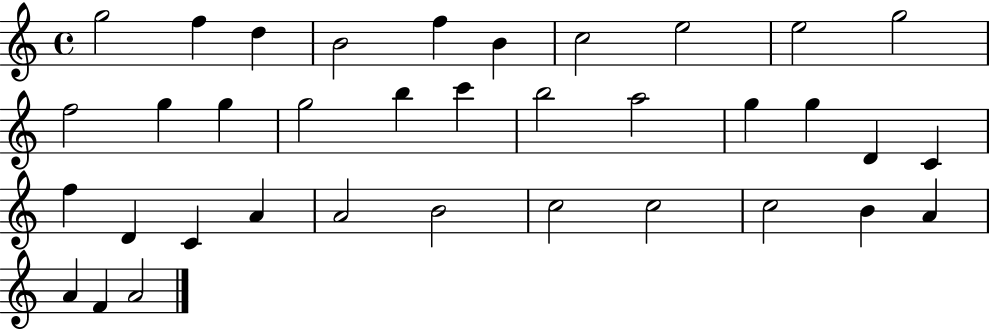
{
  \clef treble
  \time 4/4
  \defaultTimeSignature
  \key c \major
  g''2 f''4 d''4 | b'2 f''4 b'4 | c''2 e''2 | e''2 g''2 | \break f''2 g''4 g''4 | g''2 b''4 c'''4 | b''2 a''2 | g''4 g''4 d'4 c'4 | \break f''4 d'4 c'4 a'4 | a'2 b'2 | c''2 c''2 | c''2 b'4 a'4 | \break a'4 f'4 a'2 | \bar "|."
}